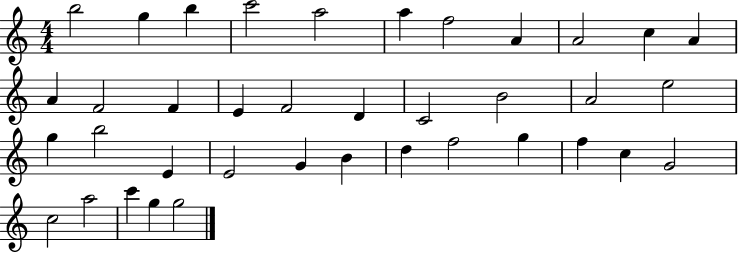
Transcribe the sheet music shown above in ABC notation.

X:1
T:
M:4/4
L:1/8
K:C
b4 g2 b2 | c'4 a4 | a2 f4 A2 | A4 c2 A2 |
A2 F4 F2 | E2 F4 D2 | C4 B4 | A4 e4 |
g2 b4 E2 | E4 G2 B2 | d2 f4 g2 | f2 c2 G4 |
c4 a4 | c'2 g2 g4 |]